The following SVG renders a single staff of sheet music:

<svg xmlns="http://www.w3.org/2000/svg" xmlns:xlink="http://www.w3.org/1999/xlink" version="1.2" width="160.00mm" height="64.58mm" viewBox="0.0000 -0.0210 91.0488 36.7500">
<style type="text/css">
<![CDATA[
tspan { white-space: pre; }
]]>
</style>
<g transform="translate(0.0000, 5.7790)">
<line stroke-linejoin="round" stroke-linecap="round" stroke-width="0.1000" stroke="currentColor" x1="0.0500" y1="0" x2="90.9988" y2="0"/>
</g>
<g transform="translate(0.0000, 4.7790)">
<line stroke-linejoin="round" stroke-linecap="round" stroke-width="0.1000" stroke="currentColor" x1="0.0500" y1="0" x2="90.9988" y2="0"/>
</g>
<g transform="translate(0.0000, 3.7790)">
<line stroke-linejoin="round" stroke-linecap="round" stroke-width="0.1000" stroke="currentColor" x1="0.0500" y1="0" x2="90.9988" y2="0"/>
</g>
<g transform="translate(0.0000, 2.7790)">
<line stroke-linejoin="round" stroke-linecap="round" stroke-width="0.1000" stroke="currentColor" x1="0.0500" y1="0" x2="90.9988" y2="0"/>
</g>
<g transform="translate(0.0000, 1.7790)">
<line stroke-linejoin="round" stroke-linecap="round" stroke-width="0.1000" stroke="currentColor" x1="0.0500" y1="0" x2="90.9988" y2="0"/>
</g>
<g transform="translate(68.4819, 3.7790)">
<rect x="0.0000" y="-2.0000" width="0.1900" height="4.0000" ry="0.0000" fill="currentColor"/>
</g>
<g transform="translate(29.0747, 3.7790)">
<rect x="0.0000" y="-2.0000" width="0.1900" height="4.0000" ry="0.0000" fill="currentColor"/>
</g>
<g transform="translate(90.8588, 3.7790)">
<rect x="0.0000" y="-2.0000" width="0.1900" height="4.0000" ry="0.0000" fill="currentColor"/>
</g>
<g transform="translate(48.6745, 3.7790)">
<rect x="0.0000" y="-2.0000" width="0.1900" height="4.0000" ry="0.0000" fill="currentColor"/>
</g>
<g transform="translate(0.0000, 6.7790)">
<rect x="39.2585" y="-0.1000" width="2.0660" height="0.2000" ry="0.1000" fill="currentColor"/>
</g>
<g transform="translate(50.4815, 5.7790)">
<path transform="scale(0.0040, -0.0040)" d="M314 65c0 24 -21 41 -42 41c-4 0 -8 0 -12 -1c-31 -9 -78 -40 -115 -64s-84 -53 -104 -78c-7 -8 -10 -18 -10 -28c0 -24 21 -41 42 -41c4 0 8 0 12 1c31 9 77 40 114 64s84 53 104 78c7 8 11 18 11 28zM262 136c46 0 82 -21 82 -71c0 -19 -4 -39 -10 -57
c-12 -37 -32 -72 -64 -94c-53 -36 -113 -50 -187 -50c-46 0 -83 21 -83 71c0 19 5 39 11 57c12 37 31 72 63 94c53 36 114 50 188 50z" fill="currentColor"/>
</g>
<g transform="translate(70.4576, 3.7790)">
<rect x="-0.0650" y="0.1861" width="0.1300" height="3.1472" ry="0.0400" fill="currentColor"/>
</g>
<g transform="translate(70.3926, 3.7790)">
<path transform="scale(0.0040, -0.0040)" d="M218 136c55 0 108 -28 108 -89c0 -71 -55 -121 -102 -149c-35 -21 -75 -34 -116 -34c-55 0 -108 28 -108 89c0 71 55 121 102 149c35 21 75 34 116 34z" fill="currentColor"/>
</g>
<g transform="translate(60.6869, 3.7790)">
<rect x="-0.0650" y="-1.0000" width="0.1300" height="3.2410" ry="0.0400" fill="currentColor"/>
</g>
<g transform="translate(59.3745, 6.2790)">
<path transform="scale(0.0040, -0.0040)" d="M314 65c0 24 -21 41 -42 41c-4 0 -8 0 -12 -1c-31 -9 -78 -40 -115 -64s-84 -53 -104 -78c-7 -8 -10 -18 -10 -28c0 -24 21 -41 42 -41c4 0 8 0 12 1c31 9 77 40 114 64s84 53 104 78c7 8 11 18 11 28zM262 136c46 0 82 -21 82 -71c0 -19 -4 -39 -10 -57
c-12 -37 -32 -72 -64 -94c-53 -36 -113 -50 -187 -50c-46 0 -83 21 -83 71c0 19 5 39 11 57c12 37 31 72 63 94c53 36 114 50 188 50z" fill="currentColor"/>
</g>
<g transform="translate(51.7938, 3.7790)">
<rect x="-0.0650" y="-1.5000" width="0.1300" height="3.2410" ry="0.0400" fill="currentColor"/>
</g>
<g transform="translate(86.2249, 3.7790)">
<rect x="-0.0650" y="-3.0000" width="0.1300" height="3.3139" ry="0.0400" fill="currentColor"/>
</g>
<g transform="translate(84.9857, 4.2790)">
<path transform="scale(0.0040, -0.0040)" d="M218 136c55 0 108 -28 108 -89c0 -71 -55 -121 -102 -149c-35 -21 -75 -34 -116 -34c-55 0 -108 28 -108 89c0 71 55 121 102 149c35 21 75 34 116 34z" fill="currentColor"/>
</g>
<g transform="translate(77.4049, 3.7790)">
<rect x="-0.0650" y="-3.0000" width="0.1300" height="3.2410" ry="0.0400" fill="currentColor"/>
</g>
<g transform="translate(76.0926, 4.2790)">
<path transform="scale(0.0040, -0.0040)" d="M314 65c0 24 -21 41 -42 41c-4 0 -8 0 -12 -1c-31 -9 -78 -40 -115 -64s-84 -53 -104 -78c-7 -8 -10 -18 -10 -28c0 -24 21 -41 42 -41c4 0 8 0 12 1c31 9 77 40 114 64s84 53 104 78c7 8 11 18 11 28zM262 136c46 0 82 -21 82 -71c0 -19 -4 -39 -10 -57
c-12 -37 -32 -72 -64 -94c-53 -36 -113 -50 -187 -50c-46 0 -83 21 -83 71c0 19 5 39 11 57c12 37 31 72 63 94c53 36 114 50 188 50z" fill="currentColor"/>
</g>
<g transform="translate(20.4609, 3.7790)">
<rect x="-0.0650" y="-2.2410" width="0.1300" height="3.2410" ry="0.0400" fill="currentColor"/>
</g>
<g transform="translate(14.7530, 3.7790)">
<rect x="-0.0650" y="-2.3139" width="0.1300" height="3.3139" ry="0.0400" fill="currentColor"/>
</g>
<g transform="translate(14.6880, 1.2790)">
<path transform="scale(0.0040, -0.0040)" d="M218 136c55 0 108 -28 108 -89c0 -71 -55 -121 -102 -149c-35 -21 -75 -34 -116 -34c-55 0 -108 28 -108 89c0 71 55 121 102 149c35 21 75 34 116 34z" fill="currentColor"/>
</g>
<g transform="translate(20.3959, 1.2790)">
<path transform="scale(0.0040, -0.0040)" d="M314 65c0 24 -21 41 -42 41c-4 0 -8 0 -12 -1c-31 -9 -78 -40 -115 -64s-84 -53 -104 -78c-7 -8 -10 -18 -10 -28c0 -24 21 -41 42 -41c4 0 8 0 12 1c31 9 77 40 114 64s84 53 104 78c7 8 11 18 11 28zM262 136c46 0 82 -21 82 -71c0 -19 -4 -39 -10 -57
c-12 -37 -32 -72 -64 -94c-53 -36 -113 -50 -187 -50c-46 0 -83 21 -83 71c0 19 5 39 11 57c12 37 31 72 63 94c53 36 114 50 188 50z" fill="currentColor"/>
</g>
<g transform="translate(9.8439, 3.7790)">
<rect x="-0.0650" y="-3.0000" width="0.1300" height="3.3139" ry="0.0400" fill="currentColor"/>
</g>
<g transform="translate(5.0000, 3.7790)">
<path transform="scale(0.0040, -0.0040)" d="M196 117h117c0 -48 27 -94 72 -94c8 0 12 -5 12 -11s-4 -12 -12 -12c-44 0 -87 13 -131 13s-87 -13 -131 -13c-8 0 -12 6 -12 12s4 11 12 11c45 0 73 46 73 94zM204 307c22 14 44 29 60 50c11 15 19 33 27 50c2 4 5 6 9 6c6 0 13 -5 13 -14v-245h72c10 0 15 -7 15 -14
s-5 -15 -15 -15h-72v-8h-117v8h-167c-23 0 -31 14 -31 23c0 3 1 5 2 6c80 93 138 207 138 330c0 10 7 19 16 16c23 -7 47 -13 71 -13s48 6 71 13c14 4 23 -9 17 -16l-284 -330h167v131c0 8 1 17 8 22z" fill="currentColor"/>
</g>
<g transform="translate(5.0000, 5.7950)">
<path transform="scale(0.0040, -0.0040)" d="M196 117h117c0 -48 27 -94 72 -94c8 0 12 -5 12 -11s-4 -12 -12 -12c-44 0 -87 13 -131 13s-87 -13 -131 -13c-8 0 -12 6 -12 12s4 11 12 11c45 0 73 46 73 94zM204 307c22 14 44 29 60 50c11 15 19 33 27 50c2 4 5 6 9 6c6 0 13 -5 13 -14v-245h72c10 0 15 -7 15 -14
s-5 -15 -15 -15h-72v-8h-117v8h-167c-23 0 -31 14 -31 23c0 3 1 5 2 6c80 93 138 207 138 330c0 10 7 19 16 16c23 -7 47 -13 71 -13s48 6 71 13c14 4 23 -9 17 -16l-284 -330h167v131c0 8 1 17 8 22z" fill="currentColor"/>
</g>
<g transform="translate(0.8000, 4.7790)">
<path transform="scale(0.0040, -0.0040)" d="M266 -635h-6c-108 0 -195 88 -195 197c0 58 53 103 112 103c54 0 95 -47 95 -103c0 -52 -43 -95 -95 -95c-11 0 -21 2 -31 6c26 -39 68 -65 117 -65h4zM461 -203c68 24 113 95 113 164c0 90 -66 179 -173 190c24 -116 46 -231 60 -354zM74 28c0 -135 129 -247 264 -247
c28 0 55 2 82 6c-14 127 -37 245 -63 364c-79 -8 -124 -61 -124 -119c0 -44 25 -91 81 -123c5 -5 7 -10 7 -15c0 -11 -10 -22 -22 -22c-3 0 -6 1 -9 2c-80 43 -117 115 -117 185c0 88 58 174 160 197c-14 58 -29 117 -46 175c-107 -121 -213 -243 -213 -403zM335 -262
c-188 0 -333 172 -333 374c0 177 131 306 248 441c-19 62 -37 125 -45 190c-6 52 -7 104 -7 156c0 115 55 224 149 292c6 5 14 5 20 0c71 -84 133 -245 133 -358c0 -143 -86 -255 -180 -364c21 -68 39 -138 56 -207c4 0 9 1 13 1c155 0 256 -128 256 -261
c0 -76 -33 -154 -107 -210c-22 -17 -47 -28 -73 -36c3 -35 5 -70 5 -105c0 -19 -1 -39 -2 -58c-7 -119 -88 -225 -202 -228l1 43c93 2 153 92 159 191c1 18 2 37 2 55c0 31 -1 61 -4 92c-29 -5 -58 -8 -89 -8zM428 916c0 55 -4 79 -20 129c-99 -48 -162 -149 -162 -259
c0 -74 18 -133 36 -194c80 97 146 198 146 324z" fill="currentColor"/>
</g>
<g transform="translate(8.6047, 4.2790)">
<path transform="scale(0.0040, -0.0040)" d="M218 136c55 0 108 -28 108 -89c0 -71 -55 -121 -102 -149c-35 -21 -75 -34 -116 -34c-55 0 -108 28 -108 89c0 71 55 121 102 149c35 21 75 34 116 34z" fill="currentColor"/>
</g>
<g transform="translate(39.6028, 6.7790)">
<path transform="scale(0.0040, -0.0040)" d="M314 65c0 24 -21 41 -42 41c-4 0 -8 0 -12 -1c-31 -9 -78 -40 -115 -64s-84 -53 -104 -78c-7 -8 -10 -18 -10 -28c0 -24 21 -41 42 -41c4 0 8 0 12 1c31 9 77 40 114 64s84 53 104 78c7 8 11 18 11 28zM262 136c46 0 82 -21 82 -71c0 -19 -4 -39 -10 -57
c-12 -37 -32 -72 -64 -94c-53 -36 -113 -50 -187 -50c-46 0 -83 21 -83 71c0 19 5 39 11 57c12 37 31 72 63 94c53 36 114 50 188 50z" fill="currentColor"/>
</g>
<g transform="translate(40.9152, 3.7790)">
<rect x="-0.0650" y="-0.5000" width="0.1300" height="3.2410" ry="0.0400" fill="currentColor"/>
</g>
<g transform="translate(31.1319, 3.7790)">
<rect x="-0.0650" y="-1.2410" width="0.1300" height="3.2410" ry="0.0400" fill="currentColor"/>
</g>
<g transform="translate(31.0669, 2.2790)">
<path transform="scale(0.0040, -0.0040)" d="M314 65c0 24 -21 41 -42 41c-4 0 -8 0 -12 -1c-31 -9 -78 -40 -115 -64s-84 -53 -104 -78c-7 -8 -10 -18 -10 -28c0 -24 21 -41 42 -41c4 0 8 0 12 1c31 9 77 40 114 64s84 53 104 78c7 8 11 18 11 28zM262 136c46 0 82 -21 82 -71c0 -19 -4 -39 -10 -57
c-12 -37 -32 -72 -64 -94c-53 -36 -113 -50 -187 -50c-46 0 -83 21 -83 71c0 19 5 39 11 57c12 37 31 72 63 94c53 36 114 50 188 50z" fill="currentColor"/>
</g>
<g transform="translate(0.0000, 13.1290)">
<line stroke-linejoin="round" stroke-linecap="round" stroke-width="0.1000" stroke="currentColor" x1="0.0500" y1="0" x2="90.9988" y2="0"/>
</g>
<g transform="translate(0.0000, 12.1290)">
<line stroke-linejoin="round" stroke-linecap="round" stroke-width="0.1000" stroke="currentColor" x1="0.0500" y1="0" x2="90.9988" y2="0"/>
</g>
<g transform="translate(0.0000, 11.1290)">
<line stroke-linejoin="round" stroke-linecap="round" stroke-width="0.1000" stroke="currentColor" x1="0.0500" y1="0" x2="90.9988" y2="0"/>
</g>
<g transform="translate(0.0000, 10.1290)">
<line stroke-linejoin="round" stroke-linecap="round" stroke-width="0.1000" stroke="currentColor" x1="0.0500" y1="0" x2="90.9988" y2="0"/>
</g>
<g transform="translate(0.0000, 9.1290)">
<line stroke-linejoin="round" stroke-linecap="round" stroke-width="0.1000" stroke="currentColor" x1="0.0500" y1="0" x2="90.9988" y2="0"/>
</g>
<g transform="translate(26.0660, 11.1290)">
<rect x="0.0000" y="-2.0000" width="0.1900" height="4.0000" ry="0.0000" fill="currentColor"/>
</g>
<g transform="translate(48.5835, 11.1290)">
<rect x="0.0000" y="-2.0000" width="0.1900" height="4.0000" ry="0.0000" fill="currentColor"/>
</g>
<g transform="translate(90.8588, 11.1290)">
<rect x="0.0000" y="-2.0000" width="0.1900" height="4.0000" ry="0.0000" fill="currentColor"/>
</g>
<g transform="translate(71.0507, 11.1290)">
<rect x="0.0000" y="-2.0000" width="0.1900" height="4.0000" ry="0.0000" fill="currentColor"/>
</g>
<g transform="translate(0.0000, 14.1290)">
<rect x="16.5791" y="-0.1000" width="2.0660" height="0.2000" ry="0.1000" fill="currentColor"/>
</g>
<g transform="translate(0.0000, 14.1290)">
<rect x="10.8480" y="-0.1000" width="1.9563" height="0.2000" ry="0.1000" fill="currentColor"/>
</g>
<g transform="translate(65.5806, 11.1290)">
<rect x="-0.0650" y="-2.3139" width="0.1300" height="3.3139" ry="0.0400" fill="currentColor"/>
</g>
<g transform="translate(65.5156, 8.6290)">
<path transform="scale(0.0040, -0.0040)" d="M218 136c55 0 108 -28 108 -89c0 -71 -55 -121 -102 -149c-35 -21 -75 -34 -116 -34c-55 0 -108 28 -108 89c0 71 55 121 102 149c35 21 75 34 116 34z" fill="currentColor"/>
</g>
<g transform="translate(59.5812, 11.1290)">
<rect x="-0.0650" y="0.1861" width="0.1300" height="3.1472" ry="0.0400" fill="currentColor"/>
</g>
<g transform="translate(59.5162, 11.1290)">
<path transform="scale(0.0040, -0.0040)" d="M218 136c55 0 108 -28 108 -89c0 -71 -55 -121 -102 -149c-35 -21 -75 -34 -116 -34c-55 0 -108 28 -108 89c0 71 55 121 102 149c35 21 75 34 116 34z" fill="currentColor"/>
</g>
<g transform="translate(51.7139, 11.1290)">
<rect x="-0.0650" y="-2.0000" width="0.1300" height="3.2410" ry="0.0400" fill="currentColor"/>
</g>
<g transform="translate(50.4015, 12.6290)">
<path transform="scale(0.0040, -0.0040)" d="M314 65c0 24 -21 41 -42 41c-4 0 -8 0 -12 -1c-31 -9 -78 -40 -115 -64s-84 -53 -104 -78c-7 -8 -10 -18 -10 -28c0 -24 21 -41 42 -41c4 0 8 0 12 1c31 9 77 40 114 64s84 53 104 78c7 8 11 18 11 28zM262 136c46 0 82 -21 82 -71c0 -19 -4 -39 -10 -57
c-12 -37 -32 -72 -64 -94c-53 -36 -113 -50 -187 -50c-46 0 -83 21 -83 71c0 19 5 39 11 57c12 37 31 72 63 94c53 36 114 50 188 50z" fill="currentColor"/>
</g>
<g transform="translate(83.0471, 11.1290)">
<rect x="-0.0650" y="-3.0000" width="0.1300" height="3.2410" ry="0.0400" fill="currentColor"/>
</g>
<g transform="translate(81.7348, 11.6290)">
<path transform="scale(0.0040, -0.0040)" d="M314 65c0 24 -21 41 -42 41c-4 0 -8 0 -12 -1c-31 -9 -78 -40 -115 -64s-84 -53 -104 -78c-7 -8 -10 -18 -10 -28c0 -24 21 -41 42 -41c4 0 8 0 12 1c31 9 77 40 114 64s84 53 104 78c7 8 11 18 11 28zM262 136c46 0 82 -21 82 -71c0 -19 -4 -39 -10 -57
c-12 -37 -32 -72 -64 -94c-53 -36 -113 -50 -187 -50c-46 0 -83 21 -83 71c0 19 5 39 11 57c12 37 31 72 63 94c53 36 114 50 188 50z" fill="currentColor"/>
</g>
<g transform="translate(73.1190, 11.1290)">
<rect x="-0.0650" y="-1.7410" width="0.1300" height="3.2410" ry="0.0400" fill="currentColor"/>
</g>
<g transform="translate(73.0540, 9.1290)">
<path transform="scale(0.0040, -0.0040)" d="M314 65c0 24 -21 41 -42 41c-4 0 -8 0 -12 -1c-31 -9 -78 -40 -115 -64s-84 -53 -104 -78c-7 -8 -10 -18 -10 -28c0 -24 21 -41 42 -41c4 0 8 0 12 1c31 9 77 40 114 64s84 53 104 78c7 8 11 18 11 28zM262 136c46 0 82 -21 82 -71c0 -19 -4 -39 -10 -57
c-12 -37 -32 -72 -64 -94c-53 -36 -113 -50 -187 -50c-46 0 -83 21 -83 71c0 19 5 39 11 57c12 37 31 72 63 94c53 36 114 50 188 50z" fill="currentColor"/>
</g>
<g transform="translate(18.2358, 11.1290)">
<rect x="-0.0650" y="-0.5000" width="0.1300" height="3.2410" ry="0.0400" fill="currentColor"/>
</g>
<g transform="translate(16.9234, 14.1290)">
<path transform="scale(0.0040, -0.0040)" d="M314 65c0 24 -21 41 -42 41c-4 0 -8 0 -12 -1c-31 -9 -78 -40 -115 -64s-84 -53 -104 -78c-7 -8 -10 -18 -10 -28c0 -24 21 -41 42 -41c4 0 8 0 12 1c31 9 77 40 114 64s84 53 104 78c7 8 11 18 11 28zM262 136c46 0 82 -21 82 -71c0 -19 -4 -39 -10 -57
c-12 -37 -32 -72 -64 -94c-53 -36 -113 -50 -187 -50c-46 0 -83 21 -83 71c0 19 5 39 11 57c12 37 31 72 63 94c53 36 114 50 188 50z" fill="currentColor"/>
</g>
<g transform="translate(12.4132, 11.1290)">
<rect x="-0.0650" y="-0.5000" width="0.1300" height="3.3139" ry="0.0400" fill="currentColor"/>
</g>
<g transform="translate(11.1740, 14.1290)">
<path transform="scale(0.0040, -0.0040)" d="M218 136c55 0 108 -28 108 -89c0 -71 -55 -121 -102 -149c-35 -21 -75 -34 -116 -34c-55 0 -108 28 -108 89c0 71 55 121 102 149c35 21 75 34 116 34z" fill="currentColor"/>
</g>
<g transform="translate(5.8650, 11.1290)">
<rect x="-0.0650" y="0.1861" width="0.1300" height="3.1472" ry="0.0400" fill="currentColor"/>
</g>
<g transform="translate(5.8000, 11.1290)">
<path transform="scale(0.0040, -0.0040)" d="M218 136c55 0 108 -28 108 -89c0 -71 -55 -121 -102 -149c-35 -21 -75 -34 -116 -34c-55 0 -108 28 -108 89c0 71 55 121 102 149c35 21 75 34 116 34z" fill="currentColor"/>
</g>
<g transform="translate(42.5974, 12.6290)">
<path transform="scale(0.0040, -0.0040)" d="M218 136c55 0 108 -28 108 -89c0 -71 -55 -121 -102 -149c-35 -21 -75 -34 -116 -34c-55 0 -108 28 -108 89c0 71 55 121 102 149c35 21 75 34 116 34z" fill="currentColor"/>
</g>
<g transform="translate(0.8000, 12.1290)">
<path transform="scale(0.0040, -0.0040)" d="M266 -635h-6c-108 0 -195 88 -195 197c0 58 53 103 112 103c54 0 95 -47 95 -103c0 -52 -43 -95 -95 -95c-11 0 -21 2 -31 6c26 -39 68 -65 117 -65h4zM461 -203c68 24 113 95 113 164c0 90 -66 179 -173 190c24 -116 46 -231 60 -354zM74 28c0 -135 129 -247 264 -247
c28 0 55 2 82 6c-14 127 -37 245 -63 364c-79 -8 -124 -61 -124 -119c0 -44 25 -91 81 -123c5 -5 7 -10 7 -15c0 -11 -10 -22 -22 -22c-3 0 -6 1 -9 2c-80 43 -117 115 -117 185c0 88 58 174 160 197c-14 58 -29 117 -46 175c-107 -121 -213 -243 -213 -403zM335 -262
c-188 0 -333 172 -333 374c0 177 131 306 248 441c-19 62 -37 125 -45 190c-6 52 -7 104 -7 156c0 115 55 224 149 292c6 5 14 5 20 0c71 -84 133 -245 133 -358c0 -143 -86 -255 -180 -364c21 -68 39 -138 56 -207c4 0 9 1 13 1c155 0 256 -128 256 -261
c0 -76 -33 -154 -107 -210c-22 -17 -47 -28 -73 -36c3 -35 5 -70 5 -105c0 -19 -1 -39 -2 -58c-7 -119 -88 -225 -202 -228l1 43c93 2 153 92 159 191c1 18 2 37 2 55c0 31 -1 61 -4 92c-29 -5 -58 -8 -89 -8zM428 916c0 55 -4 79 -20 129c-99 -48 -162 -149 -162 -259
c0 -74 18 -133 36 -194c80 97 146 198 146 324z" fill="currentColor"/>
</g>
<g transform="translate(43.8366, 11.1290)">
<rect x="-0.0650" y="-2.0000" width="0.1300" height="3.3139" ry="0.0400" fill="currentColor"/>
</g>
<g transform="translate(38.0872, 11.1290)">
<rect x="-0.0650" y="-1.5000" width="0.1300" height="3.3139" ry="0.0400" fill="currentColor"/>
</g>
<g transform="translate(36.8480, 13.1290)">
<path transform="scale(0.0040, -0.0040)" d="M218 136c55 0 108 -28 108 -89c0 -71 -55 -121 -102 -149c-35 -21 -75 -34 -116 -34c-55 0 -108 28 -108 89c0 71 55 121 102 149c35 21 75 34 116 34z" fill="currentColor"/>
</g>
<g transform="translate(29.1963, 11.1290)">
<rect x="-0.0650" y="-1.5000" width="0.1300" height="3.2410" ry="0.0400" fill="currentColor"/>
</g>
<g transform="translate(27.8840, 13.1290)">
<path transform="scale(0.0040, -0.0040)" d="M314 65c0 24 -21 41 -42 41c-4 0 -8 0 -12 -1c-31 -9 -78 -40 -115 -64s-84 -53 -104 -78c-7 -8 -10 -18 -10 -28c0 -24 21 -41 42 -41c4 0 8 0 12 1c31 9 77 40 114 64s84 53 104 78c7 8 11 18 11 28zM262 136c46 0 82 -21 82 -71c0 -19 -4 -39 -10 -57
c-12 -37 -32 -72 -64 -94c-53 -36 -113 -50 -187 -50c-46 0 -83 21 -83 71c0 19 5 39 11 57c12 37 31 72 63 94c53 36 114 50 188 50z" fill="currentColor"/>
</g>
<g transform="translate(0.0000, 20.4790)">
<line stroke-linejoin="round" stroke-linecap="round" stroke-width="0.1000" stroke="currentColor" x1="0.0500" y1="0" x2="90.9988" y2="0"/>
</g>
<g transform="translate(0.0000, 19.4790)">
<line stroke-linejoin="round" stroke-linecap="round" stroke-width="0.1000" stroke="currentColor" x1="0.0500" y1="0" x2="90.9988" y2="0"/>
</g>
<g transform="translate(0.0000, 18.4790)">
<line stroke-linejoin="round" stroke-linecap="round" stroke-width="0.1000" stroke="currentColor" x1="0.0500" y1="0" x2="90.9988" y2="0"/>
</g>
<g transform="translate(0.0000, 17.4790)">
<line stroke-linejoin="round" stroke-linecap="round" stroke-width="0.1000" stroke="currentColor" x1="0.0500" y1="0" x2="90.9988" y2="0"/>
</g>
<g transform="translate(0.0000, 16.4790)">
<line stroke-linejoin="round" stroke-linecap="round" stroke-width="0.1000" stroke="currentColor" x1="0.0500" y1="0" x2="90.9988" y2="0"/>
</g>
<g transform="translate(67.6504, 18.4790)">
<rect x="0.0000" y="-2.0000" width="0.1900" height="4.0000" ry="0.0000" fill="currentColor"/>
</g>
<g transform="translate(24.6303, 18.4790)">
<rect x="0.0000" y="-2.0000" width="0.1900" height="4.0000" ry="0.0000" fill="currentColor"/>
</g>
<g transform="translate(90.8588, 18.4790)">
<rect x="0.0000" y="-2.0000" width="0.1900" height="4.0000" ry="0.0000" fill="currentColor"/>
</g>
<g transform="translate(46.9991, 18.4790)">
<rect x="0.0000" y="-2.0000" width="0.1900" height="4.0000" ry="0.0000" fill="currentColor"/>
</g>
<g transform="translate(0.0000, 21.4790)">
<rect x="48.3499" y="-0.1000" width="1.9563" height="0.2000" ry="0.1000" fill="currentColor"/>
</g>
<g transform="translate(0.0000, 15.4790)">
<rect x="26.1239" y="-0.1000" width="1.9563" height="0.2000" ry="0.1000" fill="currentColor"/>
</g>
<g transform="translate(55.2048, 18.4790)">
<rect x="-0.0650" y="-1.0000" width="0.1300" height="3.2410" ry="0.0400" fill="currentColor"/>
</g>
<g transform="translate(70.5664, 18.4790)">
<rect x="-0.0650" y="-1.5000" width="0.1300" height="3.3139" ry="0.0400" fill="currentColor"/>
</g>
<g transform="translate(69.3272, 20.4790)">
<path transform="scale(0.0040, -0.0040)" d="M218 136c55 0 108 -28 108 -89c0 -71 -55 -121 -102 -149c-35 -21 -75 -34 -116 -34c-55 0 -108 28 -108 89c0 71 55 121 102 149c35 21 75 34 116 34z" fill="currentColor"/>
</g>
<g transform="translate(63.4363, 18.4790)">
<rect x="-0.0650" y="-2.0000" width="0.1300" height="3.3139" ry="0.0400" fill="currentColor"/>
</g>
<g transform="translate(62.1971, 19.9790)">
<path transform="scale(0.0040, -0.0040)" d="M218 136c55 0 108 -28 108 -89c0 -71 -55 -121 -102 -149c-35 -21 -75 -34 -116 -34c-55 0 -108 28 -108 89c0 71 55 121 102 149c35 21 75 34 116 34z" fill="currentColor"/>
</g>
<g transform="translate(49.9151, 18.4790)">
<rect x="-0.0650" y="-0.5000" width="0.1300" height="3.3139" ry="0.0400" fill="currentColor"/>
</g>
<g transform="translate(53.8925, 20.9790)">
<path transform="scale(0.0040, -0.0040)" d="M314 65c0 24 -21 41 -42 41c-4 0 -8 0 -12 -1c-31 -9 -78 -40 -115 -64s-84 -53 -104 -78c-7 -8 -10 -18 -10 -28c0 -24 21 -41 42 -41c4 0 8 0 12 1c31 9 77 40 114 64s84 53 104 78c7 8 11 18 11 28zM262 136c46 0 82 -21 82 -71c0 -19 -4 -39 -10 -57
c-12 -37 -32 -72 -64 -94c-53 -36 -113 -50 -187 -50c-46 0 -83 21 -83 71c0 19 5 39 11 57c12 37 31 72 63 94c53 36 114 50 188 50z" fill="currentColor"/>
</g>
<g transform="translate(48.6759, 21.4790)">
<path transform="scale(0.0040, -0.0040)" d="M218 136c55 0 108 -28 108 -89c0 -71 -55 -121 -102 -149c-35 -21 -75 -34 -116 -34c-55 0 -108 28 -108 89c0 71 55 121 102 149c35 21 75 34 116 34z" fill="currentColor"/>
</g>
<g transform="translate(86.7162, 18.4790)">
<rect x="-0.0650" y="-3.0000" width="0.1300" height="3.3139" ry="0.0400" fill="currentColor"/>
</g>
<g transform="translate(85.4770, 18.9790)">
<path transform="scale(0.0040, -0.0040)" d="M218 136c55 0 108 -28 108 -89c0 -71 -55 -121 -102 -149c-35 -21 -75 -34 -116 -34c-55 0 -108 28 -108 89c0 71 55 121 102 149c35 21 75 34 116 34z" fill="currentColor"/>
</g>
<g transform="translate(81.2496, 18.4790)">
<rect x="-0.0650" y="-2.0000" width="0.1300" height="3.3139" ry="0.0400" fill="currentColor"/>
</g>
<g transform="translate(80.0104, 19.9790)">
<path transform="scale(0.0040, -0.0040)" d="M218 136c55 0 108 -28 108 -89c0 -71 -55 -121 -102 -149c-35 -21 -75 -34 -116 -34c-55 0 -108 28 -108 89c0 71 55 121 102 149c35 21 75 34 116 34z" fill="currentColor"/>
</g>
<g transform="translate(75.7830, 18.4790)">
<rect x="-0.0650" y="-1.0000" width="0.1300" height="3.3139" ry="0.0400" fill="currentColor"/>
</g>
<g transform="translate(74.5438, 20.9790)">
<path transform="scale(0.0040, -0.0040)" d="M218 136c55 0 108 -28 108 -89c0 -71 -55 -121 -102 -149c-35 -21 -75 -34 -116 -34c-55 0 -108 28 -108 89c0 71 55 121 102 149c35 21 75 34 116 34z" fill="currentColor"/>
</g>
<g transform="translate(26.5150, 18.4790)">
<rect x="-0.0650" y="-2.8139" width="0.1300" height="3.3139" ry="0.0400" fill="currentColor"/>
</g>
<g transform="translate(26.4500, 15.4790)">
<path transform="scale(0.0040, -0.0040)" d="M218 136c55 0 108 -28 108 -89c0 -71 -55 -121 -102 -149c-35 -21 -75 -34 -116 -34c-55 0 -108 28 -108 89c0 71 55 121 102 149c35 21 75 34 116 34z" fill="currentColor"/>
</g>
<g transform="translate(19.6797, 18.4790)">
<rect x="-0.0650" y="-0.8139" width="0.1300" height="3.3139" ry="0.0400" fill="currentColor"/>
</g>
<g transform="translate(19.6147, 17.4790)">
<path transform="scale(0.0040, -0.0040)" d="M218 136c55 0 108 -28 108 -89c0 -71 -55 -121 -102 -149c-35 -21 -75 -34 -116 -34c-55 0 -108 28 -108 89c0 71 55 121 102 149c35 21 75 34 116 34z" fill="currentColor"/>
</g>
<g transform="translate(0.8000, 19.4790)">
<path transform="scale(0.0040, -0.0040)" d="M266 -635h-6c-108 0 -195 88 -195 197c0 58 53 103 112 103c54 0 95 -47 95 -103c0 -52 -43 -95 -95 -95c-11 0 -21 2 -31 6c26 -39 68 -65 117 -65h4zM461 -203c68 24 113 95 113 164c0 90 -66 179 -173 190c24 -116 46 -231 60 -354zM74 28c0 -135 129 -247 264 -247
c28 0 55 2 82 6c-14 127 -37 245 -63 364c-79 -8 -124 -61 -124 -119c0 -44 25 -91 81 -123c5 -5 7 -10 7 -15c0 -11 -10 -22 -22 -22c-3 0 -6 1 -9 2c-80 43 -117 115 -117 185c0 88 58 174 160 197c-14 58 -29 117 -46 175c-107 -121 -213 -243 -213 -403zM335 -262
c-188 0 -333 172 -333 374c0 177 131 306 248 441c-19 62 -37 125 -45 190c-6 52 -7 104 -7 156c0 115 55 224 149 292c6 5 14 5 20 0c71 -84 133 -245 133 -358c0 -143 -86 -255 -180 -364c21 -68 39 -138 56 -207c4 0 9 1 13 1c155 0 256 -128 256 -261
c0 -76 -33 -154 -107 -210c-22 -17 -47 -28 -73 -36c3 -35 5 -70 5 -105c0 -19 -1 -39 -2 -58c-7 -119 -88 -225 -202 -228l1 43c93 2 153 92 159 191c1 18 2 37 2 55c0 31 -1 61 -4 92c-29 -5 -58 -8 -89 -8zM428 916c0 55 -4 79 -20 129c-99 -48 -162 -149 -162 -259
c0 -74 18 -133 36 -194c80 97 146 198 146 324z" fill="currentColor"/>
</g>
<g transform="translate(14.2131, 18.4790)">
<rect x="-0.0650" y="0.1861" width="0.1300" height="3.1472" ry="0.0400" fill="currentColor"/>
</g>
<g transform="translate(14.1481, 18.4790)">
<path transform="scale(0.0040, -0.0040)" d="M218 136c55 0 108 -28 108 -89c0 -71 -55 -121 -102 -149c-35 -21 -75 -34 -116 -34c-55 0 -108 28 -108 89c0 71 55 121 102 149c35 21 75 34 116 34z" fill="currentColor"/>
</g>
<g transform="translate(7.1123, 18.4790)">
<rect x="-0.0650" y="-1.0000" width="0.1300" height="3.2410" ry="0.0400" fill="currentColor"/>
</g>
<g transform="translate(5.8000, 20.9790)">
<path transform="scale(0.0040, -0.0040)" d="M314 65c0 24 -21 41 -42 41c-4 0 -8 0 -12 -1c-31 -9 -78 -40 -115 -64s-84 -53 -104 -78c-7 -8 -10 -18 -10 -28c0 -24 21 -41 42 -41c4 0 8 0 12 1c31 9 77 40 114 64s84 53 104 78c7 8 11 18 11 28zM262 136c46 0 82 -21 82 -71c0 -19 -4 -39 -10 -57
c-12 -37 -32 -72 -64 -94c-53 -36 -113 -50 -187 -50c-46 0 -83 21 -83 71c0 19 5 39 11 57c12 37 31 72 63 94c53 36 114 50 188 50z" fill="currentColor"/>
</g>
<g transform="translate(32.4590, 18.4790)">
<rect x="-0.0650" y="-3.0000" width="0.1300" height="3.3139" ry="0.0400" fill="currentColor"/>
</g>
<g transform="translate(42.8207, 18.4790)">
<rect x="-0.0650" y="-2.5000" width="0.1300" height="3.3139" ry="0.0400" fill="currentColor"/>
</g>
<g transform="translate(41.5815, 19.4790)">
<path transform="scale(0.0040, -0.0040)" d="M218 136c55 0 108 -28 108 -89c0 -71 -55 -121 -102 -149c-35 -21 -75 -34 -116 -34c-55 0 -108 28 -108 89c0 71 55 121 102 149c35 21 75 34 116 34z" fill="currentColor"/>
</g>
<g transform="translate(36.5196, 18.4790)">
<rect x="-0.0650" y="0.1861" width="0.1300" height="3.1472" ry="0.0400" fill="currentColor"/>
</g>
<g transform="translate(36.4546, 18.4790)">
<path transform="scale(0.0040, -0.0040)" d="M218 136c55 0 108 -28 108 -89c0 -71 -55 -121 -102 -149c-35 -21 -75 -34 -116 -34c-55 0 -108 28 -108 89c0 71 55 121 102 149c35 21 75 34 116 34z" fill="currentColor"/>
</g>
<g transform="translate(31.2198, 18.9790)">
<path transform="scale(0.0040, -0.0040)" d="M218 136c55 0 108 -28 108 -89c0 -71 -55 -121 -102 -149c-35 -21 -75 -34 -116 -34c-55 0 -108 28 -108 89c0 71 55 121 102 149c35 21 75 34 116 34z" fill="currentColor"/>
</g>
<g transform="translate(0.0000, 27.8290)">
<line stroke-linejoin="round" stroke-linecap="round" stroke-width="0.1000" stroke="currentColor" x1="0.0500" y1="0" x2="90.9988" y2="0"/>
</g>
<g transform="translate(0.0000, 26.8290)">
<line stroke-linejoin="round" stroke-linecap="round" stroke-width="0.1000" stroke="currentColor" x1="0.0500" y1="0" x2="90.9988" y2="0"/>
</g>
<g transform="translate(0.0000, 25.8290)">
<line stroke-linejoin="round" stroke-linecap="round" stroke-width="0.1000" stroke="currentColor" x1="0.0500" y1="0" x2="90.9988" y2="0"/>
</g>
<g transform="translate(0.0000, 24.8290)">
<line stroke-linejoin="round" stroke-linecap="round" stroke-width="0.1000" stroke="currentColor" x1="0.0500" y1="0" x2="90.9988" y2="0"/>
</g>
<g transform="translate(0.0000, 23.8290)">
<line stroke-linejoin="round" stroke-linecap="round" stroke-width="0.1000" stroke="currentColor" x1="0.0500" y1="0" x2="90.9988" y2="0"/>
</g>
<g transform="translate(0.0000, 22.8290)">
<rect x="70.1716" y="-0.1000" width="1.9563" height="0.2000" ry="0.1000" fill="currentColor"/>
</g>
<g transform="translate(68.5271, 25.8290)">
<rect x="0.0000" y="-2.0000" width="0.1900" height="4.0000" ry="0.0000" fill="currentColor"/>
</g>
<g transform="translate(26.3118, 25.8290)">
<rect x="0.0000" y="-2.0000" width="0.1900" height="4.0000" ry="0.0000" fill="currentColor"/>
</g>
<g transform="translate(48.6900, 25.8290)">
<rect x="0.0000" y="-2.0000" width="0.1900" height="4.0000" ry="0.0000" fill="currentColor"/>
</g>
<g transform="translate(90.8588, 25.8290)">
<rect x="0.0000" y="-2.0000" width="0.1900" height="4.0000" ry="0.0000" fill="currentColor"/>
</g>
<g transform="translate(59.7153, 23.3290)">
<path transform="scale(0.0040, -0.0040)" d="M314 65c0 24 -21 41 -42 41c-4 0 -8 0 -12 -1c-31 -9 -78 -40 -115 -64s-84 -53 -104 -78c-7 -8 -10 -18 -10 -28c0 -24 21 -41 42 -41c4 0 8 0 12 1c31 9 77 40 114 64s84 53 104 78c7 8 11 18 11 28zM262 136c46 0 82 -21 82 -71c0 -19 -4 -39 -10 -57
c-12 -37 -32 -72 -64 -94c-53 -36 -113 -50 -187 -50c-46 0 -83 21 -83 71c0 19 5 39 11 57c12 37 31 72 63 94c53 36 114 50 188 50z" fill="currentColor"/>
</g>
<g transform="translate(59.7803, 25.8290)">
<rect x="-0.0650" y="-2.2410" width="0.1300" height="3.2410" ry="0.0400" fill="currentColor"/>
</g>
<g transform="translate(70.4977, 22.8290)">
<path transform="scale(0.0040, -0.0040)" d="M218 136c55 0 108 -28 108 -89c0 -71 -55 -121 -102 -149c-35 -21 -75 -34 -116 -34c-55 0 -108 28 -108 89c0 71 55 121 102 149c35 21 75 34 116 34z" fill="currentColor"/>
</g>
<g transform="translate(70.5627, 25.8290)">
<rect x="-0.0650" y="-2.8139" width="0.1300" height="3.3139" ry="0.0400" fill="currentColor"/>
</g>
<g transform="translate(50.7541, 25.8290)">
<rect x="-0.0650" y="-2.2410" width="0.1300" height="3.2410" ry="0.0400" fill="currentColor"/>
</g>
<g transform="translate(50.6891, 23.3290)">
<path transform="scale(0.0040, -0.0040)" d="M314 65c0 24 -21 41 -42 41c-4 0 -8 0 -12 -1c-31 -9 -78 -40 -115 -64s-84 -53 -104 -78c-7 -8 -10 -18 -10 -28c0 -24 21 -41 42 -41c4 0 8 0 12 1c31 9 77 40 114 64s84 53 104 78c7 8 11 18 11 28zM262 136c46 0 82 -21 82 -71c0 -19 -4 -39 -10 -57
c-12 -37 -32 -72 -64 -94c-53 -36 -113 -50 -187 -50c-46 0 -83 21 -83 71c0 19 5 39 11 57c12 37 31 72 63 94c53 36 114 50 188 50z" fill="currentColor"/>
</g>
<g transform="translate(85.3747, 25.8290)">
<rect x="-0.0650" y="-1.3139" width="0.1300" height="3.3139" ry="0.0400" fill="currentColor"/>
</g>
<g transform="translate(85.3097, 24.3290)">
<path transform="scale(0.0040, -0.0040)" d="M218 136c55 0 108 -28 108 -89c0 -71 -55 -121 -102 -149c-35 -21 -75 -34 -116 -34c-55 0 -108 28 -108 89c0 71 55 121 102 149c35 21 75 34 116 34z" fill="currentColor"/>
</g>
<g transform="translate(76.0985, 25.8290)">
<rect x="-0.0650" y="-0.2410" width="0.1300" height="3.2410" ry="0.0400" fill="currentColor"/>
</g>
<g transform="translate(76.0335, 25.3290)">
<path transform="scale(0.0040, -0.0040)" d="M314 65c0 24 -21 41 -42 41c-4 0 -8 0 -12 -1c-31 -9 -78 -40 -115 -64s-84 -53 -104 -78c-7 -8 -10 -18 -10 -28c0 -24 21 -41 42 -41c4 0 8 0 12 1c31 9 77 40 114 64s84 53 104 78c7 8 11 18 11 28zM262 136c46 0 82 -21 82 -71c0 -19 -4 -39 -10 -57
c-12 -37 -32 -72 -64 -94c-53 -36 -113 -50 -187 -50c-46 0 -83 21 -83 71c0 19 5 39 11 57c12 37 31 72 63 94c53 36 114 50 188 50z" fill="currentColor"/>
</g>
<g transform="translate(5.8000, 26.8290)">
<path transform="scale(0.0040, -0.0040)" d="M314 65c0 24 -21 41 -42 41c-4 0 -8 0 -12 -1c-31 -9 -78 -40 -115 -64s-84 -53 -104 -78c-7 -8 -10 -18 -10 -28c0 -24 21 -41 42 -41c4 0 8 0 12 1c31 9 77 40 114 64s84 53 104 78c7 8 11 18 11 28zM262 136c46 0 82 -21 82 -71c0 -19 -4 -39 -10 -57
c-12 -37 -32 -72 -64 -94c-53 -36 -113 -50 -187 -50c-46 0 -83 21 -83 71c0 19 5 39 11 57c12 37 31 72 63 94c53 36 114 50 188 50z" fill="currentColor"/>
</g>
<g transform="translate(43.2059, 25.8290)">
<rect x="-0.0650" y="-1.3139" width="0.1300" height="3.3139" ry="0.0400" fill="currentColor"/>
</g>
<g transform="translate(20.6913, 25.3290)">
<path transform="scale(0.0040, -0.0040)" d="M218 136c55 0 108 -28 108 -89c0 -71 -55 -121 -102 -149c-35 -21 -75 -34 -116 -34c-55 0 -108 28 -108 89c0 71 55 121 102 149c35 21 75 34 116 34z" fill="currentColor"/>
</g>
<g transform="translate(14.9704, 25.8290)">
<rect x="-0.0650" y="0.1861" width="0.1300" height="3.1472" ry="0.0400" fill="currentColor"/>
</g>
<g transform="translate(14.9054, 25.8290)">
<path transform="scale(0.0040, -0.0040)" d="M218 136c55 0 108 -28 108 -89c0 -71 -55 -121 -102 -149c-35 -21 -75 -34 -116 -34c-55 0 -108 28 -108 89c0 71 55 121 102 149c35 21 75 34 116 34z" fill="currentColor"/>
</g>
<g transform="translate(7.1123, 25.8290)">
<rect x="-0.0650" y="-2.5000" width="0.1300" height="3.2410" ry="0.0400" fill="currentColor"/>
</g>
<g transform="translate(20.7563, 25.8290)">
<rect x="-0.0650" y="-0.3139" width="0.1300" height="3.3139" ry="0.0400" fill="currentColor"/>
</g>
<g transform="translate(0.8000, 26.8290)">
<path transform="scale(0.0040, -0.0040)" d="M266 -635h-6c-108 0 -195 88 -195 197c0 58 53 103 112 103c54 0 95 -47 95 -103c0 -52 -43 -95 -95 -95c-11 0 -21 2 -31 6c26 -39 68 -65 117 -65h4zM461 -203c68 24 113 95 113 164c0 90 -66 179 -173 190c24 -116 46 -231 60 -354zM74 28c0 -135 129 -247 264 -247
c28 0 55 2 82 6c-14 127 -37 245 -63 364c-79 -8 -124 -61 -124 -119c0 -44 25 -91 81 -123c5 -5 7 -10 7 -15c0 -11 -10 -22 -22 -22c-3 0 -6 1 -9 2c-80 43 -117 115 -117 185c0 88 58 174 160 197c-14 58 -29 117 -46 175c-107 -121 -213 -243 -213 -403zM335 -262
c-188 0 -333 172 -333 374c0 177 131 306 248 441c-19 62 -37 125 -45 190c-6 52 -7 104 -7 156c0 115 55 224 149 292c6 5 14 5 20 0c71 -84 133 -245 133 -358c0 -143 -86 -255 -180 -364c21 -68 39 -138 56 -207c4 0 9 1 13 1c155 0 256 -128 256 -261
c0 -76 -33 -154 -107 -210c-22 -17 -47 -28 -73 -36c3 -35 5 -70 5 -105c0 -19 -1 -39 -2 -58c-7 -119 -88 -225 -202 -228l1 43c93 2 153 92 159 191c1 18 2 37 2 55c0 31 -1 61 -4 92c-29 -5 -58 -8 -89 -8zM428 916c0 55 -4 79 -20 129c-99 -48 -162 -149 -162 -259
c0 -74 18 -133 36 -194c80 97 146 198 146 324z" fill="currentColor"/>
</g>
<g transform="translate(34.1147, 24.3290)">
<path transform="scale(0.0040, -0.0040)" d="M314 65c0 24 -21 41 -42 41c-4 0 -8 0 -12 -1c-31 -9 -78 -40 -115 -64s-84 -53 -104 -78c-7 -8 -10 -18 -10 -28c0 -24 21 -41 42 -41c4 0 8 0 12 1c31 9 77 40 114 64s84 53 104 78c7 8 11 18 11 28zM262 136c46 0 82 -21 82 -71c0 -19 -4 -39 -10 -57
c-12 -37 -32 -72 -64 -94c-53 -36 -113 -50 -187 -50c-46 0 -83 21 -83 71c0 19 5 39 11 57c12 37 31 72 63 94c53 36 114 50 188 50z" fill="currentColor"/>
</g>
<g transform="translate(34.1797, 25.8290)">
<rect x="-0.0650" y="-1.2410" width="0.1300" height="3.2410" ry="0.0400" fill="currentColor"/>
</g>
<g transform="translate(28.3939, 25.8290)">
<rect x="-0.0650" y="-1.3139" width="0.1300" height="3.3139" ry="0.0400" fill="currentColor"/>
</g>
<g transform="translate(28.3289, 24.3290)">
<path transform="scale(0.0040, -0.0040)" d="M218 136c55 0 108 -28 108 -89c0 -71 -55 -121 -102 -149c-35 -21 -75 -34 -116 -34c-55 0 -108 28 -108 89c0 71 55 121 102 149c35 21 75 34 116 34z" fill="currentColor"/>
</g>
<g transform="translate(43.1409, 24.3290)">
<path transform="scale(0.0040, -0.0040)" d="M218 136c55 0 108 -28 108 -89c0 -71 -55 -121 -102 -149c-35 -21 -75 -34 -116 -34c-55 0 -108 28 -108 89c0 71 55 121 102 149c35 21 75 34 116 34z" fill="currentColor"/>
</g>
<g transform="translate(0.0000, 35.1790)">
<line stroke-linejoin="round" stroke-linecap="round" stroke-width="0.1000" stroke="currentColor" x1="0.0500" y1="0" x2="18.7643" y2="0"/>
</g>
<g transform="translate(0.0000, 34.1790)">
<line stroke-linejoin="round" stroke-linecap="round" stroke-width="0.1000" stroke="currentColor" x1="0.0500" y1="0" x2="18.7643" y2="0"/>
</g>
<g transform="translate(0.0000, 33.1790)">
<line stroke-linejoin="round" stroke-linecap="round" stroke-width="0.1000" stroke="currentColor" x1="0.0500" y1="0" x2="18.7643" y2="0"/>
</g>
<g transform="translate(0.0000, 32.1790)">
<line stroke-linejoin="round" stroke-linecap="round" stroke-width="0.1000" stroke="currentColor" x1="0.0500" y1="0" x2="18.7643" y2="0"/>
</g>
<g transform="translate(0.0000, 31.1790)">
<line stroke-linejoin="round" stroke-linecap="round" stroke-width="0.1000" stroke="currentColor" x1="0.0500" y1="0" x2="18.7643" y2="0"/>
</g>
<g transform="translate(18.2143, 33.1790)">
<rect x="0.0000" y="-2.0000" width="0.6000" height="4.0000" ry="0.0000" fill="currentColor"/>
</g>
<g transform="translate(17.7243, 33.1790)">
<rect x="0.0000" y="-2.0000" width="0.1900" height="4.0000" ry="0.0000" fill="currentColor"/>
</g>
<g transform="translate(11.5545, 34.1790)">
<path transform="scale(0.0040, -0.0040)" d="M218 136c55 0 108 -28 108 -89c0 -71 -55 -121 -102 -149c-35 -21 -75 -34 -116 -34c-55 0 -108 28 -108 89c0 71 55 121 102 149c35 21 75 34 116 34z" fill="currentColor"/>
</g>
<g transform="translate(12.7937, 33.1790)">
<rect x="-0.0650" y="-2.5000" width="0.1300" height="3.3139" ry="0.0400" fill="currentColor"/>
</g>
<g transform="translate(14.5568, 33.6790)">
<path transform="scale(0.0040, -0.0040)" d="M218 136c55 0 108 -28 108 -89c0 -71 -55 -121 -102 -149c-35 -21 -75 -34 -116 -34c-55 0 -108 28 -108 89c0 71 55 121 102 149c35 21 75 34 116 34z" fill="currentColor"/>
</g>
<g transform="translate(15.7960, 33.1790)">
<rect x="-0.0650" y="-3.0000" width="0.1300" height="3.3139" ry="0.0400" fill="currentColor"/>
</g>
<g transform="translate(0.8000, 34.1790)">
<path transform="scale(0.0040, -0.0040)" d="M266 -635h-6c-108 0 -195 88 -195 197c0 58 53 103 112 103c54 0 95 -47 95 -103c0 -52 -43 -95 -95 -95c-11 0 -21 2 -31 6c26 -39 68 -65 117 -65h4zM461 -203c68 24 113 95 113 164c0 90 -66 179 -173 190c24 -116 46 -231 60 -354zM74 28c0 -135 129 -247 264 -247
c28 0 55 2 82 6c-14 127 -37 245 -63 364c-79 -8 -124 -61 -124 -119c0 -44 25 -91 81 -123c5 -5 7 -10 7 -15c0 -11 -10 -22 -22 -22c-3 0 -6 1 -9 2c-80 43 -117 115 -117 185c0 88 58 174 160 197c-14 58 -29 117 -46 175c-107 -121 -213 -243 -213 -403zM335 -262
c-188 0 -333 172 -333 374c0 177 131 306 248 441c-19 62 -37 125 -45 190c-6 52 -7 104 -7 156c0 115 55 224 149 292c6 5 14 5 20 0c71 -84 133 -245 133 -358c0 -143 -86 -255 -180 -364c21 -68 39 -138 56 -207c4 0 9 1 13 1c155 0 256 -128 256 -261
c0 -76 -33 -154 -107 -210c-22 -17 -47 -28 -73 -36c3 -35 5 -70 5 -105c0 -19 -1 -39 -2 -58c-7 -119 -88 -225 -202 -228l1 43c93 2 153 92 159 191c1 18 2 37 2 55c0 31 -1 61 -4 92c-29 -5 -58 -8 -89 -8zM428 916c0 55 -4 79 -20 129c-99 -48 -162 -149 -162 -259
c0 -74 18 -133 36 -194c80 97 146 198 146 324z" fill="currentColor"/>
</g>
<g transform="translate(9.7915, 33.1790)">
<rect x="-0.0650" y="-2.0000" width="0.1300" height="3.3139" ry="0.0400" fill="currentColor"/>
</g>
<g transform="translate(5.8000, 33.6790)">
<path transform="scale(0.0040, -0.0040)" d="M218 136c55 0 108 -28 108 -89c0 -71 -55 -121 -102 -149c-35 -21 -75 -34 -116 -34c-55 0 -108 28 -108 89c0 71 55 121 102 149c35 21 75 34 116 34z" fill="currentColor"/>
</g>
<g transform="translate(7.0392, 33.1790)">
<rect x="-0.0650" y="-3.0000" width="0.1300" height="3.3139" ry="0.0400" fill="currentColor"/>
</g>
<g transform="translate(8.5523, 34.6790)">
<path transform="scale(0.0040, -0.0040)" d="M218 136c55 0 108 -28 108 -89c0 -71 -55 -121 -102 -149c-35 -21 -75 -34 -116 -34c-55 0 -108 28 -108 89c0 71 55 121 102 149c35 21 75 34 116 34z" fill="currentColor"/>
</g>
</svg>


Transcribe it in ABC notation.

X:1
T:
M:4/4
L:1/8
K:C
A2 g2 g4 | e4 C4 | E4 D4 | B2 A4 A2 |
B2 C2 C4 | E4 E2 F2 | F4 B2 g2 | f4 A4 |
D4 B2 d2 | a2 A2 B2 G2 | C2 D4 F2 | E2 D2 F2 A2 |
G4 B2 c2 | e2 e4 e2 | g4 g4 | a2 c4 e2 |
A2 F2 G2 A2 |]